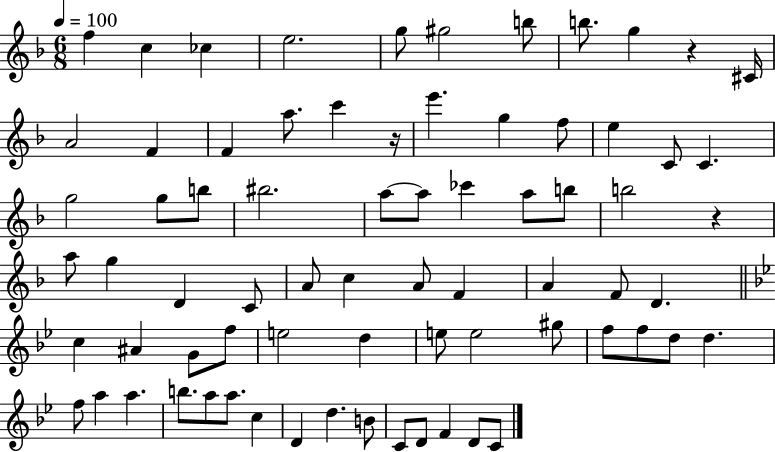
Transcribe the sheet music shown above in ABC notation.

X:1
T:
M:6/8
L:1/8
Q:1/4=100
K:F
f2 c2 _c2 | e6 | g ^g4 =b | =b3/2 g2 z2 ^C/2 |
A4 F2 | F2 a3/2 c'2 z/2 | e'3 g2 f | e2 C C3 |
g4 g =b | ^b6 | a- a _c'2 a =b | =b4 z2 |
a g2 D2 C | A c2 A F2 | A2 F D3 ||
K:Gm
c2 ^A2 G f | =e4 d2 | =e =e4 ^g | f f d d3 |
f a2 a3 | =b3/2 a a3/2 c2 | D2 d3 =B | C D F2 D C |]